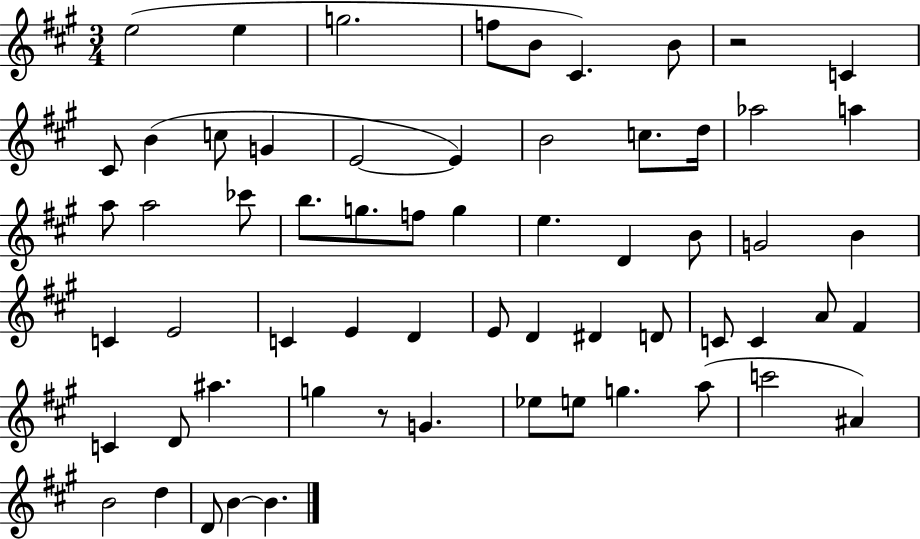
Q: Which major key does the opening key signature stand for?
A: A major